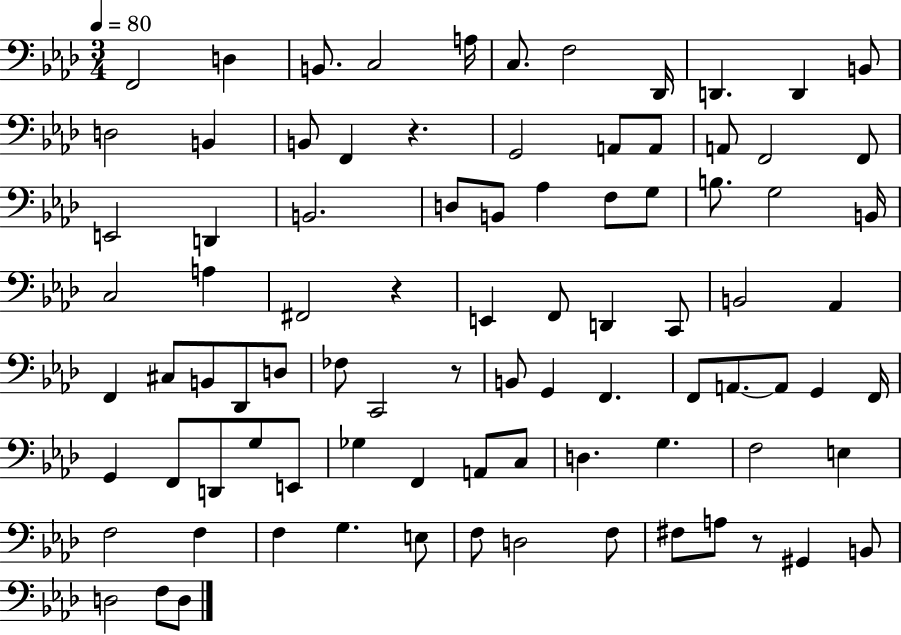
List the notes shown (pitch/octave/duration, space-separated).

F2/h D3/q B2/e. C3/h A3/s C3/e. F3/h Db2/s D2/q. D2/q B2/e D3/h B2/q B2/e F2/q R/q. G2/h A2/e A2/e A2/e F2/h F2/e E2/h D2/q B2/h. D3/e B2/e Ab3/q F3/e G3/e B3/e. G3/h B2/s C3/h A3/q F#2/h R/q E2/q F2/e D2/q C2/e B2/h Ab2/q F2/q C#3/e B2/e Db2/e D3/e Fb3/e C2/h R/e B2/e G2/q F2/q. F2/e A2/e. A2/e G2/q F2/s G2/q F2/e D2/e G3/e E2/e Gb3/q F2/q A2/e C3/e D3/q. G3/q. F3/h E3/q F3/h F3/q F3/q G3/q. E3/e F3/e D3/h F3/e F#3/e A3/e R/e G#2/q B2/e D3/h F3/e D3/e